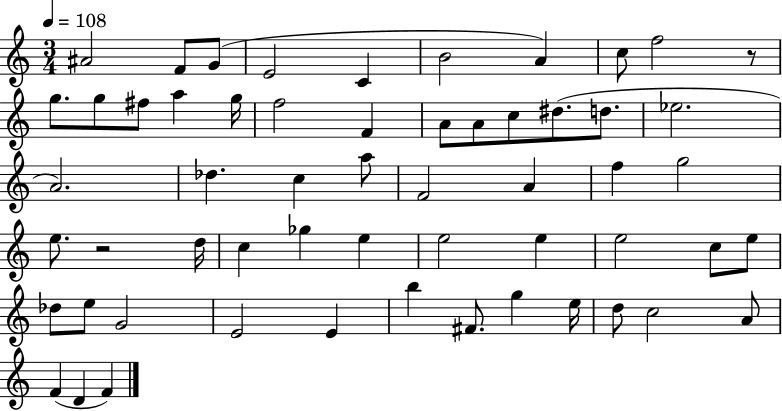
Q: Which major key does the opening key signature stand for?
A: C major